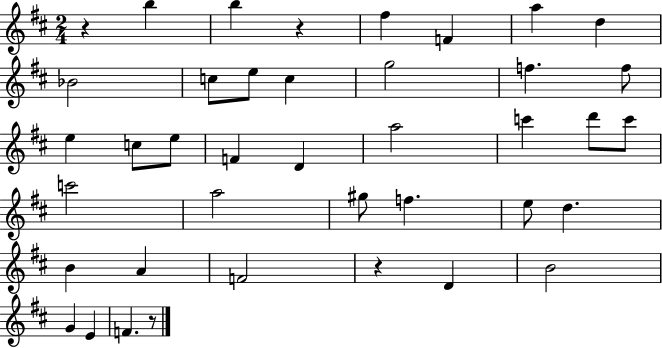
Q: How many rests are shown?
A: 4